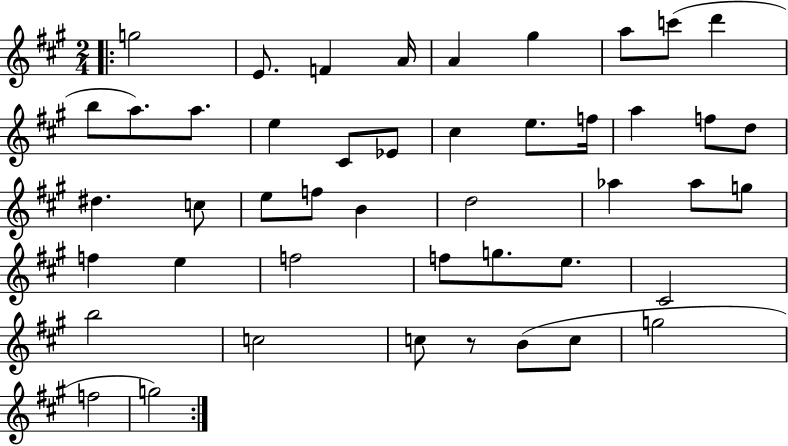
G5/h E4/e. F4/q A4/s A4/q G#5/q A5/e C6/e D6/q B5/e A5/e. A5/e. E5/q C#4/e Eb4/e C#5/q E5/e. F5/s A5/q F5/e D5/e D#5/q. C5/e E5/e F5/e B4/q D5/h Ab5/q Ab5/e G5/e F5/q E5/q F5/h F5/e G5/e. E5/e. C#4/h B5/h C5/h C5/e R/e B4/e C5/e G5/h F5/h G5/h